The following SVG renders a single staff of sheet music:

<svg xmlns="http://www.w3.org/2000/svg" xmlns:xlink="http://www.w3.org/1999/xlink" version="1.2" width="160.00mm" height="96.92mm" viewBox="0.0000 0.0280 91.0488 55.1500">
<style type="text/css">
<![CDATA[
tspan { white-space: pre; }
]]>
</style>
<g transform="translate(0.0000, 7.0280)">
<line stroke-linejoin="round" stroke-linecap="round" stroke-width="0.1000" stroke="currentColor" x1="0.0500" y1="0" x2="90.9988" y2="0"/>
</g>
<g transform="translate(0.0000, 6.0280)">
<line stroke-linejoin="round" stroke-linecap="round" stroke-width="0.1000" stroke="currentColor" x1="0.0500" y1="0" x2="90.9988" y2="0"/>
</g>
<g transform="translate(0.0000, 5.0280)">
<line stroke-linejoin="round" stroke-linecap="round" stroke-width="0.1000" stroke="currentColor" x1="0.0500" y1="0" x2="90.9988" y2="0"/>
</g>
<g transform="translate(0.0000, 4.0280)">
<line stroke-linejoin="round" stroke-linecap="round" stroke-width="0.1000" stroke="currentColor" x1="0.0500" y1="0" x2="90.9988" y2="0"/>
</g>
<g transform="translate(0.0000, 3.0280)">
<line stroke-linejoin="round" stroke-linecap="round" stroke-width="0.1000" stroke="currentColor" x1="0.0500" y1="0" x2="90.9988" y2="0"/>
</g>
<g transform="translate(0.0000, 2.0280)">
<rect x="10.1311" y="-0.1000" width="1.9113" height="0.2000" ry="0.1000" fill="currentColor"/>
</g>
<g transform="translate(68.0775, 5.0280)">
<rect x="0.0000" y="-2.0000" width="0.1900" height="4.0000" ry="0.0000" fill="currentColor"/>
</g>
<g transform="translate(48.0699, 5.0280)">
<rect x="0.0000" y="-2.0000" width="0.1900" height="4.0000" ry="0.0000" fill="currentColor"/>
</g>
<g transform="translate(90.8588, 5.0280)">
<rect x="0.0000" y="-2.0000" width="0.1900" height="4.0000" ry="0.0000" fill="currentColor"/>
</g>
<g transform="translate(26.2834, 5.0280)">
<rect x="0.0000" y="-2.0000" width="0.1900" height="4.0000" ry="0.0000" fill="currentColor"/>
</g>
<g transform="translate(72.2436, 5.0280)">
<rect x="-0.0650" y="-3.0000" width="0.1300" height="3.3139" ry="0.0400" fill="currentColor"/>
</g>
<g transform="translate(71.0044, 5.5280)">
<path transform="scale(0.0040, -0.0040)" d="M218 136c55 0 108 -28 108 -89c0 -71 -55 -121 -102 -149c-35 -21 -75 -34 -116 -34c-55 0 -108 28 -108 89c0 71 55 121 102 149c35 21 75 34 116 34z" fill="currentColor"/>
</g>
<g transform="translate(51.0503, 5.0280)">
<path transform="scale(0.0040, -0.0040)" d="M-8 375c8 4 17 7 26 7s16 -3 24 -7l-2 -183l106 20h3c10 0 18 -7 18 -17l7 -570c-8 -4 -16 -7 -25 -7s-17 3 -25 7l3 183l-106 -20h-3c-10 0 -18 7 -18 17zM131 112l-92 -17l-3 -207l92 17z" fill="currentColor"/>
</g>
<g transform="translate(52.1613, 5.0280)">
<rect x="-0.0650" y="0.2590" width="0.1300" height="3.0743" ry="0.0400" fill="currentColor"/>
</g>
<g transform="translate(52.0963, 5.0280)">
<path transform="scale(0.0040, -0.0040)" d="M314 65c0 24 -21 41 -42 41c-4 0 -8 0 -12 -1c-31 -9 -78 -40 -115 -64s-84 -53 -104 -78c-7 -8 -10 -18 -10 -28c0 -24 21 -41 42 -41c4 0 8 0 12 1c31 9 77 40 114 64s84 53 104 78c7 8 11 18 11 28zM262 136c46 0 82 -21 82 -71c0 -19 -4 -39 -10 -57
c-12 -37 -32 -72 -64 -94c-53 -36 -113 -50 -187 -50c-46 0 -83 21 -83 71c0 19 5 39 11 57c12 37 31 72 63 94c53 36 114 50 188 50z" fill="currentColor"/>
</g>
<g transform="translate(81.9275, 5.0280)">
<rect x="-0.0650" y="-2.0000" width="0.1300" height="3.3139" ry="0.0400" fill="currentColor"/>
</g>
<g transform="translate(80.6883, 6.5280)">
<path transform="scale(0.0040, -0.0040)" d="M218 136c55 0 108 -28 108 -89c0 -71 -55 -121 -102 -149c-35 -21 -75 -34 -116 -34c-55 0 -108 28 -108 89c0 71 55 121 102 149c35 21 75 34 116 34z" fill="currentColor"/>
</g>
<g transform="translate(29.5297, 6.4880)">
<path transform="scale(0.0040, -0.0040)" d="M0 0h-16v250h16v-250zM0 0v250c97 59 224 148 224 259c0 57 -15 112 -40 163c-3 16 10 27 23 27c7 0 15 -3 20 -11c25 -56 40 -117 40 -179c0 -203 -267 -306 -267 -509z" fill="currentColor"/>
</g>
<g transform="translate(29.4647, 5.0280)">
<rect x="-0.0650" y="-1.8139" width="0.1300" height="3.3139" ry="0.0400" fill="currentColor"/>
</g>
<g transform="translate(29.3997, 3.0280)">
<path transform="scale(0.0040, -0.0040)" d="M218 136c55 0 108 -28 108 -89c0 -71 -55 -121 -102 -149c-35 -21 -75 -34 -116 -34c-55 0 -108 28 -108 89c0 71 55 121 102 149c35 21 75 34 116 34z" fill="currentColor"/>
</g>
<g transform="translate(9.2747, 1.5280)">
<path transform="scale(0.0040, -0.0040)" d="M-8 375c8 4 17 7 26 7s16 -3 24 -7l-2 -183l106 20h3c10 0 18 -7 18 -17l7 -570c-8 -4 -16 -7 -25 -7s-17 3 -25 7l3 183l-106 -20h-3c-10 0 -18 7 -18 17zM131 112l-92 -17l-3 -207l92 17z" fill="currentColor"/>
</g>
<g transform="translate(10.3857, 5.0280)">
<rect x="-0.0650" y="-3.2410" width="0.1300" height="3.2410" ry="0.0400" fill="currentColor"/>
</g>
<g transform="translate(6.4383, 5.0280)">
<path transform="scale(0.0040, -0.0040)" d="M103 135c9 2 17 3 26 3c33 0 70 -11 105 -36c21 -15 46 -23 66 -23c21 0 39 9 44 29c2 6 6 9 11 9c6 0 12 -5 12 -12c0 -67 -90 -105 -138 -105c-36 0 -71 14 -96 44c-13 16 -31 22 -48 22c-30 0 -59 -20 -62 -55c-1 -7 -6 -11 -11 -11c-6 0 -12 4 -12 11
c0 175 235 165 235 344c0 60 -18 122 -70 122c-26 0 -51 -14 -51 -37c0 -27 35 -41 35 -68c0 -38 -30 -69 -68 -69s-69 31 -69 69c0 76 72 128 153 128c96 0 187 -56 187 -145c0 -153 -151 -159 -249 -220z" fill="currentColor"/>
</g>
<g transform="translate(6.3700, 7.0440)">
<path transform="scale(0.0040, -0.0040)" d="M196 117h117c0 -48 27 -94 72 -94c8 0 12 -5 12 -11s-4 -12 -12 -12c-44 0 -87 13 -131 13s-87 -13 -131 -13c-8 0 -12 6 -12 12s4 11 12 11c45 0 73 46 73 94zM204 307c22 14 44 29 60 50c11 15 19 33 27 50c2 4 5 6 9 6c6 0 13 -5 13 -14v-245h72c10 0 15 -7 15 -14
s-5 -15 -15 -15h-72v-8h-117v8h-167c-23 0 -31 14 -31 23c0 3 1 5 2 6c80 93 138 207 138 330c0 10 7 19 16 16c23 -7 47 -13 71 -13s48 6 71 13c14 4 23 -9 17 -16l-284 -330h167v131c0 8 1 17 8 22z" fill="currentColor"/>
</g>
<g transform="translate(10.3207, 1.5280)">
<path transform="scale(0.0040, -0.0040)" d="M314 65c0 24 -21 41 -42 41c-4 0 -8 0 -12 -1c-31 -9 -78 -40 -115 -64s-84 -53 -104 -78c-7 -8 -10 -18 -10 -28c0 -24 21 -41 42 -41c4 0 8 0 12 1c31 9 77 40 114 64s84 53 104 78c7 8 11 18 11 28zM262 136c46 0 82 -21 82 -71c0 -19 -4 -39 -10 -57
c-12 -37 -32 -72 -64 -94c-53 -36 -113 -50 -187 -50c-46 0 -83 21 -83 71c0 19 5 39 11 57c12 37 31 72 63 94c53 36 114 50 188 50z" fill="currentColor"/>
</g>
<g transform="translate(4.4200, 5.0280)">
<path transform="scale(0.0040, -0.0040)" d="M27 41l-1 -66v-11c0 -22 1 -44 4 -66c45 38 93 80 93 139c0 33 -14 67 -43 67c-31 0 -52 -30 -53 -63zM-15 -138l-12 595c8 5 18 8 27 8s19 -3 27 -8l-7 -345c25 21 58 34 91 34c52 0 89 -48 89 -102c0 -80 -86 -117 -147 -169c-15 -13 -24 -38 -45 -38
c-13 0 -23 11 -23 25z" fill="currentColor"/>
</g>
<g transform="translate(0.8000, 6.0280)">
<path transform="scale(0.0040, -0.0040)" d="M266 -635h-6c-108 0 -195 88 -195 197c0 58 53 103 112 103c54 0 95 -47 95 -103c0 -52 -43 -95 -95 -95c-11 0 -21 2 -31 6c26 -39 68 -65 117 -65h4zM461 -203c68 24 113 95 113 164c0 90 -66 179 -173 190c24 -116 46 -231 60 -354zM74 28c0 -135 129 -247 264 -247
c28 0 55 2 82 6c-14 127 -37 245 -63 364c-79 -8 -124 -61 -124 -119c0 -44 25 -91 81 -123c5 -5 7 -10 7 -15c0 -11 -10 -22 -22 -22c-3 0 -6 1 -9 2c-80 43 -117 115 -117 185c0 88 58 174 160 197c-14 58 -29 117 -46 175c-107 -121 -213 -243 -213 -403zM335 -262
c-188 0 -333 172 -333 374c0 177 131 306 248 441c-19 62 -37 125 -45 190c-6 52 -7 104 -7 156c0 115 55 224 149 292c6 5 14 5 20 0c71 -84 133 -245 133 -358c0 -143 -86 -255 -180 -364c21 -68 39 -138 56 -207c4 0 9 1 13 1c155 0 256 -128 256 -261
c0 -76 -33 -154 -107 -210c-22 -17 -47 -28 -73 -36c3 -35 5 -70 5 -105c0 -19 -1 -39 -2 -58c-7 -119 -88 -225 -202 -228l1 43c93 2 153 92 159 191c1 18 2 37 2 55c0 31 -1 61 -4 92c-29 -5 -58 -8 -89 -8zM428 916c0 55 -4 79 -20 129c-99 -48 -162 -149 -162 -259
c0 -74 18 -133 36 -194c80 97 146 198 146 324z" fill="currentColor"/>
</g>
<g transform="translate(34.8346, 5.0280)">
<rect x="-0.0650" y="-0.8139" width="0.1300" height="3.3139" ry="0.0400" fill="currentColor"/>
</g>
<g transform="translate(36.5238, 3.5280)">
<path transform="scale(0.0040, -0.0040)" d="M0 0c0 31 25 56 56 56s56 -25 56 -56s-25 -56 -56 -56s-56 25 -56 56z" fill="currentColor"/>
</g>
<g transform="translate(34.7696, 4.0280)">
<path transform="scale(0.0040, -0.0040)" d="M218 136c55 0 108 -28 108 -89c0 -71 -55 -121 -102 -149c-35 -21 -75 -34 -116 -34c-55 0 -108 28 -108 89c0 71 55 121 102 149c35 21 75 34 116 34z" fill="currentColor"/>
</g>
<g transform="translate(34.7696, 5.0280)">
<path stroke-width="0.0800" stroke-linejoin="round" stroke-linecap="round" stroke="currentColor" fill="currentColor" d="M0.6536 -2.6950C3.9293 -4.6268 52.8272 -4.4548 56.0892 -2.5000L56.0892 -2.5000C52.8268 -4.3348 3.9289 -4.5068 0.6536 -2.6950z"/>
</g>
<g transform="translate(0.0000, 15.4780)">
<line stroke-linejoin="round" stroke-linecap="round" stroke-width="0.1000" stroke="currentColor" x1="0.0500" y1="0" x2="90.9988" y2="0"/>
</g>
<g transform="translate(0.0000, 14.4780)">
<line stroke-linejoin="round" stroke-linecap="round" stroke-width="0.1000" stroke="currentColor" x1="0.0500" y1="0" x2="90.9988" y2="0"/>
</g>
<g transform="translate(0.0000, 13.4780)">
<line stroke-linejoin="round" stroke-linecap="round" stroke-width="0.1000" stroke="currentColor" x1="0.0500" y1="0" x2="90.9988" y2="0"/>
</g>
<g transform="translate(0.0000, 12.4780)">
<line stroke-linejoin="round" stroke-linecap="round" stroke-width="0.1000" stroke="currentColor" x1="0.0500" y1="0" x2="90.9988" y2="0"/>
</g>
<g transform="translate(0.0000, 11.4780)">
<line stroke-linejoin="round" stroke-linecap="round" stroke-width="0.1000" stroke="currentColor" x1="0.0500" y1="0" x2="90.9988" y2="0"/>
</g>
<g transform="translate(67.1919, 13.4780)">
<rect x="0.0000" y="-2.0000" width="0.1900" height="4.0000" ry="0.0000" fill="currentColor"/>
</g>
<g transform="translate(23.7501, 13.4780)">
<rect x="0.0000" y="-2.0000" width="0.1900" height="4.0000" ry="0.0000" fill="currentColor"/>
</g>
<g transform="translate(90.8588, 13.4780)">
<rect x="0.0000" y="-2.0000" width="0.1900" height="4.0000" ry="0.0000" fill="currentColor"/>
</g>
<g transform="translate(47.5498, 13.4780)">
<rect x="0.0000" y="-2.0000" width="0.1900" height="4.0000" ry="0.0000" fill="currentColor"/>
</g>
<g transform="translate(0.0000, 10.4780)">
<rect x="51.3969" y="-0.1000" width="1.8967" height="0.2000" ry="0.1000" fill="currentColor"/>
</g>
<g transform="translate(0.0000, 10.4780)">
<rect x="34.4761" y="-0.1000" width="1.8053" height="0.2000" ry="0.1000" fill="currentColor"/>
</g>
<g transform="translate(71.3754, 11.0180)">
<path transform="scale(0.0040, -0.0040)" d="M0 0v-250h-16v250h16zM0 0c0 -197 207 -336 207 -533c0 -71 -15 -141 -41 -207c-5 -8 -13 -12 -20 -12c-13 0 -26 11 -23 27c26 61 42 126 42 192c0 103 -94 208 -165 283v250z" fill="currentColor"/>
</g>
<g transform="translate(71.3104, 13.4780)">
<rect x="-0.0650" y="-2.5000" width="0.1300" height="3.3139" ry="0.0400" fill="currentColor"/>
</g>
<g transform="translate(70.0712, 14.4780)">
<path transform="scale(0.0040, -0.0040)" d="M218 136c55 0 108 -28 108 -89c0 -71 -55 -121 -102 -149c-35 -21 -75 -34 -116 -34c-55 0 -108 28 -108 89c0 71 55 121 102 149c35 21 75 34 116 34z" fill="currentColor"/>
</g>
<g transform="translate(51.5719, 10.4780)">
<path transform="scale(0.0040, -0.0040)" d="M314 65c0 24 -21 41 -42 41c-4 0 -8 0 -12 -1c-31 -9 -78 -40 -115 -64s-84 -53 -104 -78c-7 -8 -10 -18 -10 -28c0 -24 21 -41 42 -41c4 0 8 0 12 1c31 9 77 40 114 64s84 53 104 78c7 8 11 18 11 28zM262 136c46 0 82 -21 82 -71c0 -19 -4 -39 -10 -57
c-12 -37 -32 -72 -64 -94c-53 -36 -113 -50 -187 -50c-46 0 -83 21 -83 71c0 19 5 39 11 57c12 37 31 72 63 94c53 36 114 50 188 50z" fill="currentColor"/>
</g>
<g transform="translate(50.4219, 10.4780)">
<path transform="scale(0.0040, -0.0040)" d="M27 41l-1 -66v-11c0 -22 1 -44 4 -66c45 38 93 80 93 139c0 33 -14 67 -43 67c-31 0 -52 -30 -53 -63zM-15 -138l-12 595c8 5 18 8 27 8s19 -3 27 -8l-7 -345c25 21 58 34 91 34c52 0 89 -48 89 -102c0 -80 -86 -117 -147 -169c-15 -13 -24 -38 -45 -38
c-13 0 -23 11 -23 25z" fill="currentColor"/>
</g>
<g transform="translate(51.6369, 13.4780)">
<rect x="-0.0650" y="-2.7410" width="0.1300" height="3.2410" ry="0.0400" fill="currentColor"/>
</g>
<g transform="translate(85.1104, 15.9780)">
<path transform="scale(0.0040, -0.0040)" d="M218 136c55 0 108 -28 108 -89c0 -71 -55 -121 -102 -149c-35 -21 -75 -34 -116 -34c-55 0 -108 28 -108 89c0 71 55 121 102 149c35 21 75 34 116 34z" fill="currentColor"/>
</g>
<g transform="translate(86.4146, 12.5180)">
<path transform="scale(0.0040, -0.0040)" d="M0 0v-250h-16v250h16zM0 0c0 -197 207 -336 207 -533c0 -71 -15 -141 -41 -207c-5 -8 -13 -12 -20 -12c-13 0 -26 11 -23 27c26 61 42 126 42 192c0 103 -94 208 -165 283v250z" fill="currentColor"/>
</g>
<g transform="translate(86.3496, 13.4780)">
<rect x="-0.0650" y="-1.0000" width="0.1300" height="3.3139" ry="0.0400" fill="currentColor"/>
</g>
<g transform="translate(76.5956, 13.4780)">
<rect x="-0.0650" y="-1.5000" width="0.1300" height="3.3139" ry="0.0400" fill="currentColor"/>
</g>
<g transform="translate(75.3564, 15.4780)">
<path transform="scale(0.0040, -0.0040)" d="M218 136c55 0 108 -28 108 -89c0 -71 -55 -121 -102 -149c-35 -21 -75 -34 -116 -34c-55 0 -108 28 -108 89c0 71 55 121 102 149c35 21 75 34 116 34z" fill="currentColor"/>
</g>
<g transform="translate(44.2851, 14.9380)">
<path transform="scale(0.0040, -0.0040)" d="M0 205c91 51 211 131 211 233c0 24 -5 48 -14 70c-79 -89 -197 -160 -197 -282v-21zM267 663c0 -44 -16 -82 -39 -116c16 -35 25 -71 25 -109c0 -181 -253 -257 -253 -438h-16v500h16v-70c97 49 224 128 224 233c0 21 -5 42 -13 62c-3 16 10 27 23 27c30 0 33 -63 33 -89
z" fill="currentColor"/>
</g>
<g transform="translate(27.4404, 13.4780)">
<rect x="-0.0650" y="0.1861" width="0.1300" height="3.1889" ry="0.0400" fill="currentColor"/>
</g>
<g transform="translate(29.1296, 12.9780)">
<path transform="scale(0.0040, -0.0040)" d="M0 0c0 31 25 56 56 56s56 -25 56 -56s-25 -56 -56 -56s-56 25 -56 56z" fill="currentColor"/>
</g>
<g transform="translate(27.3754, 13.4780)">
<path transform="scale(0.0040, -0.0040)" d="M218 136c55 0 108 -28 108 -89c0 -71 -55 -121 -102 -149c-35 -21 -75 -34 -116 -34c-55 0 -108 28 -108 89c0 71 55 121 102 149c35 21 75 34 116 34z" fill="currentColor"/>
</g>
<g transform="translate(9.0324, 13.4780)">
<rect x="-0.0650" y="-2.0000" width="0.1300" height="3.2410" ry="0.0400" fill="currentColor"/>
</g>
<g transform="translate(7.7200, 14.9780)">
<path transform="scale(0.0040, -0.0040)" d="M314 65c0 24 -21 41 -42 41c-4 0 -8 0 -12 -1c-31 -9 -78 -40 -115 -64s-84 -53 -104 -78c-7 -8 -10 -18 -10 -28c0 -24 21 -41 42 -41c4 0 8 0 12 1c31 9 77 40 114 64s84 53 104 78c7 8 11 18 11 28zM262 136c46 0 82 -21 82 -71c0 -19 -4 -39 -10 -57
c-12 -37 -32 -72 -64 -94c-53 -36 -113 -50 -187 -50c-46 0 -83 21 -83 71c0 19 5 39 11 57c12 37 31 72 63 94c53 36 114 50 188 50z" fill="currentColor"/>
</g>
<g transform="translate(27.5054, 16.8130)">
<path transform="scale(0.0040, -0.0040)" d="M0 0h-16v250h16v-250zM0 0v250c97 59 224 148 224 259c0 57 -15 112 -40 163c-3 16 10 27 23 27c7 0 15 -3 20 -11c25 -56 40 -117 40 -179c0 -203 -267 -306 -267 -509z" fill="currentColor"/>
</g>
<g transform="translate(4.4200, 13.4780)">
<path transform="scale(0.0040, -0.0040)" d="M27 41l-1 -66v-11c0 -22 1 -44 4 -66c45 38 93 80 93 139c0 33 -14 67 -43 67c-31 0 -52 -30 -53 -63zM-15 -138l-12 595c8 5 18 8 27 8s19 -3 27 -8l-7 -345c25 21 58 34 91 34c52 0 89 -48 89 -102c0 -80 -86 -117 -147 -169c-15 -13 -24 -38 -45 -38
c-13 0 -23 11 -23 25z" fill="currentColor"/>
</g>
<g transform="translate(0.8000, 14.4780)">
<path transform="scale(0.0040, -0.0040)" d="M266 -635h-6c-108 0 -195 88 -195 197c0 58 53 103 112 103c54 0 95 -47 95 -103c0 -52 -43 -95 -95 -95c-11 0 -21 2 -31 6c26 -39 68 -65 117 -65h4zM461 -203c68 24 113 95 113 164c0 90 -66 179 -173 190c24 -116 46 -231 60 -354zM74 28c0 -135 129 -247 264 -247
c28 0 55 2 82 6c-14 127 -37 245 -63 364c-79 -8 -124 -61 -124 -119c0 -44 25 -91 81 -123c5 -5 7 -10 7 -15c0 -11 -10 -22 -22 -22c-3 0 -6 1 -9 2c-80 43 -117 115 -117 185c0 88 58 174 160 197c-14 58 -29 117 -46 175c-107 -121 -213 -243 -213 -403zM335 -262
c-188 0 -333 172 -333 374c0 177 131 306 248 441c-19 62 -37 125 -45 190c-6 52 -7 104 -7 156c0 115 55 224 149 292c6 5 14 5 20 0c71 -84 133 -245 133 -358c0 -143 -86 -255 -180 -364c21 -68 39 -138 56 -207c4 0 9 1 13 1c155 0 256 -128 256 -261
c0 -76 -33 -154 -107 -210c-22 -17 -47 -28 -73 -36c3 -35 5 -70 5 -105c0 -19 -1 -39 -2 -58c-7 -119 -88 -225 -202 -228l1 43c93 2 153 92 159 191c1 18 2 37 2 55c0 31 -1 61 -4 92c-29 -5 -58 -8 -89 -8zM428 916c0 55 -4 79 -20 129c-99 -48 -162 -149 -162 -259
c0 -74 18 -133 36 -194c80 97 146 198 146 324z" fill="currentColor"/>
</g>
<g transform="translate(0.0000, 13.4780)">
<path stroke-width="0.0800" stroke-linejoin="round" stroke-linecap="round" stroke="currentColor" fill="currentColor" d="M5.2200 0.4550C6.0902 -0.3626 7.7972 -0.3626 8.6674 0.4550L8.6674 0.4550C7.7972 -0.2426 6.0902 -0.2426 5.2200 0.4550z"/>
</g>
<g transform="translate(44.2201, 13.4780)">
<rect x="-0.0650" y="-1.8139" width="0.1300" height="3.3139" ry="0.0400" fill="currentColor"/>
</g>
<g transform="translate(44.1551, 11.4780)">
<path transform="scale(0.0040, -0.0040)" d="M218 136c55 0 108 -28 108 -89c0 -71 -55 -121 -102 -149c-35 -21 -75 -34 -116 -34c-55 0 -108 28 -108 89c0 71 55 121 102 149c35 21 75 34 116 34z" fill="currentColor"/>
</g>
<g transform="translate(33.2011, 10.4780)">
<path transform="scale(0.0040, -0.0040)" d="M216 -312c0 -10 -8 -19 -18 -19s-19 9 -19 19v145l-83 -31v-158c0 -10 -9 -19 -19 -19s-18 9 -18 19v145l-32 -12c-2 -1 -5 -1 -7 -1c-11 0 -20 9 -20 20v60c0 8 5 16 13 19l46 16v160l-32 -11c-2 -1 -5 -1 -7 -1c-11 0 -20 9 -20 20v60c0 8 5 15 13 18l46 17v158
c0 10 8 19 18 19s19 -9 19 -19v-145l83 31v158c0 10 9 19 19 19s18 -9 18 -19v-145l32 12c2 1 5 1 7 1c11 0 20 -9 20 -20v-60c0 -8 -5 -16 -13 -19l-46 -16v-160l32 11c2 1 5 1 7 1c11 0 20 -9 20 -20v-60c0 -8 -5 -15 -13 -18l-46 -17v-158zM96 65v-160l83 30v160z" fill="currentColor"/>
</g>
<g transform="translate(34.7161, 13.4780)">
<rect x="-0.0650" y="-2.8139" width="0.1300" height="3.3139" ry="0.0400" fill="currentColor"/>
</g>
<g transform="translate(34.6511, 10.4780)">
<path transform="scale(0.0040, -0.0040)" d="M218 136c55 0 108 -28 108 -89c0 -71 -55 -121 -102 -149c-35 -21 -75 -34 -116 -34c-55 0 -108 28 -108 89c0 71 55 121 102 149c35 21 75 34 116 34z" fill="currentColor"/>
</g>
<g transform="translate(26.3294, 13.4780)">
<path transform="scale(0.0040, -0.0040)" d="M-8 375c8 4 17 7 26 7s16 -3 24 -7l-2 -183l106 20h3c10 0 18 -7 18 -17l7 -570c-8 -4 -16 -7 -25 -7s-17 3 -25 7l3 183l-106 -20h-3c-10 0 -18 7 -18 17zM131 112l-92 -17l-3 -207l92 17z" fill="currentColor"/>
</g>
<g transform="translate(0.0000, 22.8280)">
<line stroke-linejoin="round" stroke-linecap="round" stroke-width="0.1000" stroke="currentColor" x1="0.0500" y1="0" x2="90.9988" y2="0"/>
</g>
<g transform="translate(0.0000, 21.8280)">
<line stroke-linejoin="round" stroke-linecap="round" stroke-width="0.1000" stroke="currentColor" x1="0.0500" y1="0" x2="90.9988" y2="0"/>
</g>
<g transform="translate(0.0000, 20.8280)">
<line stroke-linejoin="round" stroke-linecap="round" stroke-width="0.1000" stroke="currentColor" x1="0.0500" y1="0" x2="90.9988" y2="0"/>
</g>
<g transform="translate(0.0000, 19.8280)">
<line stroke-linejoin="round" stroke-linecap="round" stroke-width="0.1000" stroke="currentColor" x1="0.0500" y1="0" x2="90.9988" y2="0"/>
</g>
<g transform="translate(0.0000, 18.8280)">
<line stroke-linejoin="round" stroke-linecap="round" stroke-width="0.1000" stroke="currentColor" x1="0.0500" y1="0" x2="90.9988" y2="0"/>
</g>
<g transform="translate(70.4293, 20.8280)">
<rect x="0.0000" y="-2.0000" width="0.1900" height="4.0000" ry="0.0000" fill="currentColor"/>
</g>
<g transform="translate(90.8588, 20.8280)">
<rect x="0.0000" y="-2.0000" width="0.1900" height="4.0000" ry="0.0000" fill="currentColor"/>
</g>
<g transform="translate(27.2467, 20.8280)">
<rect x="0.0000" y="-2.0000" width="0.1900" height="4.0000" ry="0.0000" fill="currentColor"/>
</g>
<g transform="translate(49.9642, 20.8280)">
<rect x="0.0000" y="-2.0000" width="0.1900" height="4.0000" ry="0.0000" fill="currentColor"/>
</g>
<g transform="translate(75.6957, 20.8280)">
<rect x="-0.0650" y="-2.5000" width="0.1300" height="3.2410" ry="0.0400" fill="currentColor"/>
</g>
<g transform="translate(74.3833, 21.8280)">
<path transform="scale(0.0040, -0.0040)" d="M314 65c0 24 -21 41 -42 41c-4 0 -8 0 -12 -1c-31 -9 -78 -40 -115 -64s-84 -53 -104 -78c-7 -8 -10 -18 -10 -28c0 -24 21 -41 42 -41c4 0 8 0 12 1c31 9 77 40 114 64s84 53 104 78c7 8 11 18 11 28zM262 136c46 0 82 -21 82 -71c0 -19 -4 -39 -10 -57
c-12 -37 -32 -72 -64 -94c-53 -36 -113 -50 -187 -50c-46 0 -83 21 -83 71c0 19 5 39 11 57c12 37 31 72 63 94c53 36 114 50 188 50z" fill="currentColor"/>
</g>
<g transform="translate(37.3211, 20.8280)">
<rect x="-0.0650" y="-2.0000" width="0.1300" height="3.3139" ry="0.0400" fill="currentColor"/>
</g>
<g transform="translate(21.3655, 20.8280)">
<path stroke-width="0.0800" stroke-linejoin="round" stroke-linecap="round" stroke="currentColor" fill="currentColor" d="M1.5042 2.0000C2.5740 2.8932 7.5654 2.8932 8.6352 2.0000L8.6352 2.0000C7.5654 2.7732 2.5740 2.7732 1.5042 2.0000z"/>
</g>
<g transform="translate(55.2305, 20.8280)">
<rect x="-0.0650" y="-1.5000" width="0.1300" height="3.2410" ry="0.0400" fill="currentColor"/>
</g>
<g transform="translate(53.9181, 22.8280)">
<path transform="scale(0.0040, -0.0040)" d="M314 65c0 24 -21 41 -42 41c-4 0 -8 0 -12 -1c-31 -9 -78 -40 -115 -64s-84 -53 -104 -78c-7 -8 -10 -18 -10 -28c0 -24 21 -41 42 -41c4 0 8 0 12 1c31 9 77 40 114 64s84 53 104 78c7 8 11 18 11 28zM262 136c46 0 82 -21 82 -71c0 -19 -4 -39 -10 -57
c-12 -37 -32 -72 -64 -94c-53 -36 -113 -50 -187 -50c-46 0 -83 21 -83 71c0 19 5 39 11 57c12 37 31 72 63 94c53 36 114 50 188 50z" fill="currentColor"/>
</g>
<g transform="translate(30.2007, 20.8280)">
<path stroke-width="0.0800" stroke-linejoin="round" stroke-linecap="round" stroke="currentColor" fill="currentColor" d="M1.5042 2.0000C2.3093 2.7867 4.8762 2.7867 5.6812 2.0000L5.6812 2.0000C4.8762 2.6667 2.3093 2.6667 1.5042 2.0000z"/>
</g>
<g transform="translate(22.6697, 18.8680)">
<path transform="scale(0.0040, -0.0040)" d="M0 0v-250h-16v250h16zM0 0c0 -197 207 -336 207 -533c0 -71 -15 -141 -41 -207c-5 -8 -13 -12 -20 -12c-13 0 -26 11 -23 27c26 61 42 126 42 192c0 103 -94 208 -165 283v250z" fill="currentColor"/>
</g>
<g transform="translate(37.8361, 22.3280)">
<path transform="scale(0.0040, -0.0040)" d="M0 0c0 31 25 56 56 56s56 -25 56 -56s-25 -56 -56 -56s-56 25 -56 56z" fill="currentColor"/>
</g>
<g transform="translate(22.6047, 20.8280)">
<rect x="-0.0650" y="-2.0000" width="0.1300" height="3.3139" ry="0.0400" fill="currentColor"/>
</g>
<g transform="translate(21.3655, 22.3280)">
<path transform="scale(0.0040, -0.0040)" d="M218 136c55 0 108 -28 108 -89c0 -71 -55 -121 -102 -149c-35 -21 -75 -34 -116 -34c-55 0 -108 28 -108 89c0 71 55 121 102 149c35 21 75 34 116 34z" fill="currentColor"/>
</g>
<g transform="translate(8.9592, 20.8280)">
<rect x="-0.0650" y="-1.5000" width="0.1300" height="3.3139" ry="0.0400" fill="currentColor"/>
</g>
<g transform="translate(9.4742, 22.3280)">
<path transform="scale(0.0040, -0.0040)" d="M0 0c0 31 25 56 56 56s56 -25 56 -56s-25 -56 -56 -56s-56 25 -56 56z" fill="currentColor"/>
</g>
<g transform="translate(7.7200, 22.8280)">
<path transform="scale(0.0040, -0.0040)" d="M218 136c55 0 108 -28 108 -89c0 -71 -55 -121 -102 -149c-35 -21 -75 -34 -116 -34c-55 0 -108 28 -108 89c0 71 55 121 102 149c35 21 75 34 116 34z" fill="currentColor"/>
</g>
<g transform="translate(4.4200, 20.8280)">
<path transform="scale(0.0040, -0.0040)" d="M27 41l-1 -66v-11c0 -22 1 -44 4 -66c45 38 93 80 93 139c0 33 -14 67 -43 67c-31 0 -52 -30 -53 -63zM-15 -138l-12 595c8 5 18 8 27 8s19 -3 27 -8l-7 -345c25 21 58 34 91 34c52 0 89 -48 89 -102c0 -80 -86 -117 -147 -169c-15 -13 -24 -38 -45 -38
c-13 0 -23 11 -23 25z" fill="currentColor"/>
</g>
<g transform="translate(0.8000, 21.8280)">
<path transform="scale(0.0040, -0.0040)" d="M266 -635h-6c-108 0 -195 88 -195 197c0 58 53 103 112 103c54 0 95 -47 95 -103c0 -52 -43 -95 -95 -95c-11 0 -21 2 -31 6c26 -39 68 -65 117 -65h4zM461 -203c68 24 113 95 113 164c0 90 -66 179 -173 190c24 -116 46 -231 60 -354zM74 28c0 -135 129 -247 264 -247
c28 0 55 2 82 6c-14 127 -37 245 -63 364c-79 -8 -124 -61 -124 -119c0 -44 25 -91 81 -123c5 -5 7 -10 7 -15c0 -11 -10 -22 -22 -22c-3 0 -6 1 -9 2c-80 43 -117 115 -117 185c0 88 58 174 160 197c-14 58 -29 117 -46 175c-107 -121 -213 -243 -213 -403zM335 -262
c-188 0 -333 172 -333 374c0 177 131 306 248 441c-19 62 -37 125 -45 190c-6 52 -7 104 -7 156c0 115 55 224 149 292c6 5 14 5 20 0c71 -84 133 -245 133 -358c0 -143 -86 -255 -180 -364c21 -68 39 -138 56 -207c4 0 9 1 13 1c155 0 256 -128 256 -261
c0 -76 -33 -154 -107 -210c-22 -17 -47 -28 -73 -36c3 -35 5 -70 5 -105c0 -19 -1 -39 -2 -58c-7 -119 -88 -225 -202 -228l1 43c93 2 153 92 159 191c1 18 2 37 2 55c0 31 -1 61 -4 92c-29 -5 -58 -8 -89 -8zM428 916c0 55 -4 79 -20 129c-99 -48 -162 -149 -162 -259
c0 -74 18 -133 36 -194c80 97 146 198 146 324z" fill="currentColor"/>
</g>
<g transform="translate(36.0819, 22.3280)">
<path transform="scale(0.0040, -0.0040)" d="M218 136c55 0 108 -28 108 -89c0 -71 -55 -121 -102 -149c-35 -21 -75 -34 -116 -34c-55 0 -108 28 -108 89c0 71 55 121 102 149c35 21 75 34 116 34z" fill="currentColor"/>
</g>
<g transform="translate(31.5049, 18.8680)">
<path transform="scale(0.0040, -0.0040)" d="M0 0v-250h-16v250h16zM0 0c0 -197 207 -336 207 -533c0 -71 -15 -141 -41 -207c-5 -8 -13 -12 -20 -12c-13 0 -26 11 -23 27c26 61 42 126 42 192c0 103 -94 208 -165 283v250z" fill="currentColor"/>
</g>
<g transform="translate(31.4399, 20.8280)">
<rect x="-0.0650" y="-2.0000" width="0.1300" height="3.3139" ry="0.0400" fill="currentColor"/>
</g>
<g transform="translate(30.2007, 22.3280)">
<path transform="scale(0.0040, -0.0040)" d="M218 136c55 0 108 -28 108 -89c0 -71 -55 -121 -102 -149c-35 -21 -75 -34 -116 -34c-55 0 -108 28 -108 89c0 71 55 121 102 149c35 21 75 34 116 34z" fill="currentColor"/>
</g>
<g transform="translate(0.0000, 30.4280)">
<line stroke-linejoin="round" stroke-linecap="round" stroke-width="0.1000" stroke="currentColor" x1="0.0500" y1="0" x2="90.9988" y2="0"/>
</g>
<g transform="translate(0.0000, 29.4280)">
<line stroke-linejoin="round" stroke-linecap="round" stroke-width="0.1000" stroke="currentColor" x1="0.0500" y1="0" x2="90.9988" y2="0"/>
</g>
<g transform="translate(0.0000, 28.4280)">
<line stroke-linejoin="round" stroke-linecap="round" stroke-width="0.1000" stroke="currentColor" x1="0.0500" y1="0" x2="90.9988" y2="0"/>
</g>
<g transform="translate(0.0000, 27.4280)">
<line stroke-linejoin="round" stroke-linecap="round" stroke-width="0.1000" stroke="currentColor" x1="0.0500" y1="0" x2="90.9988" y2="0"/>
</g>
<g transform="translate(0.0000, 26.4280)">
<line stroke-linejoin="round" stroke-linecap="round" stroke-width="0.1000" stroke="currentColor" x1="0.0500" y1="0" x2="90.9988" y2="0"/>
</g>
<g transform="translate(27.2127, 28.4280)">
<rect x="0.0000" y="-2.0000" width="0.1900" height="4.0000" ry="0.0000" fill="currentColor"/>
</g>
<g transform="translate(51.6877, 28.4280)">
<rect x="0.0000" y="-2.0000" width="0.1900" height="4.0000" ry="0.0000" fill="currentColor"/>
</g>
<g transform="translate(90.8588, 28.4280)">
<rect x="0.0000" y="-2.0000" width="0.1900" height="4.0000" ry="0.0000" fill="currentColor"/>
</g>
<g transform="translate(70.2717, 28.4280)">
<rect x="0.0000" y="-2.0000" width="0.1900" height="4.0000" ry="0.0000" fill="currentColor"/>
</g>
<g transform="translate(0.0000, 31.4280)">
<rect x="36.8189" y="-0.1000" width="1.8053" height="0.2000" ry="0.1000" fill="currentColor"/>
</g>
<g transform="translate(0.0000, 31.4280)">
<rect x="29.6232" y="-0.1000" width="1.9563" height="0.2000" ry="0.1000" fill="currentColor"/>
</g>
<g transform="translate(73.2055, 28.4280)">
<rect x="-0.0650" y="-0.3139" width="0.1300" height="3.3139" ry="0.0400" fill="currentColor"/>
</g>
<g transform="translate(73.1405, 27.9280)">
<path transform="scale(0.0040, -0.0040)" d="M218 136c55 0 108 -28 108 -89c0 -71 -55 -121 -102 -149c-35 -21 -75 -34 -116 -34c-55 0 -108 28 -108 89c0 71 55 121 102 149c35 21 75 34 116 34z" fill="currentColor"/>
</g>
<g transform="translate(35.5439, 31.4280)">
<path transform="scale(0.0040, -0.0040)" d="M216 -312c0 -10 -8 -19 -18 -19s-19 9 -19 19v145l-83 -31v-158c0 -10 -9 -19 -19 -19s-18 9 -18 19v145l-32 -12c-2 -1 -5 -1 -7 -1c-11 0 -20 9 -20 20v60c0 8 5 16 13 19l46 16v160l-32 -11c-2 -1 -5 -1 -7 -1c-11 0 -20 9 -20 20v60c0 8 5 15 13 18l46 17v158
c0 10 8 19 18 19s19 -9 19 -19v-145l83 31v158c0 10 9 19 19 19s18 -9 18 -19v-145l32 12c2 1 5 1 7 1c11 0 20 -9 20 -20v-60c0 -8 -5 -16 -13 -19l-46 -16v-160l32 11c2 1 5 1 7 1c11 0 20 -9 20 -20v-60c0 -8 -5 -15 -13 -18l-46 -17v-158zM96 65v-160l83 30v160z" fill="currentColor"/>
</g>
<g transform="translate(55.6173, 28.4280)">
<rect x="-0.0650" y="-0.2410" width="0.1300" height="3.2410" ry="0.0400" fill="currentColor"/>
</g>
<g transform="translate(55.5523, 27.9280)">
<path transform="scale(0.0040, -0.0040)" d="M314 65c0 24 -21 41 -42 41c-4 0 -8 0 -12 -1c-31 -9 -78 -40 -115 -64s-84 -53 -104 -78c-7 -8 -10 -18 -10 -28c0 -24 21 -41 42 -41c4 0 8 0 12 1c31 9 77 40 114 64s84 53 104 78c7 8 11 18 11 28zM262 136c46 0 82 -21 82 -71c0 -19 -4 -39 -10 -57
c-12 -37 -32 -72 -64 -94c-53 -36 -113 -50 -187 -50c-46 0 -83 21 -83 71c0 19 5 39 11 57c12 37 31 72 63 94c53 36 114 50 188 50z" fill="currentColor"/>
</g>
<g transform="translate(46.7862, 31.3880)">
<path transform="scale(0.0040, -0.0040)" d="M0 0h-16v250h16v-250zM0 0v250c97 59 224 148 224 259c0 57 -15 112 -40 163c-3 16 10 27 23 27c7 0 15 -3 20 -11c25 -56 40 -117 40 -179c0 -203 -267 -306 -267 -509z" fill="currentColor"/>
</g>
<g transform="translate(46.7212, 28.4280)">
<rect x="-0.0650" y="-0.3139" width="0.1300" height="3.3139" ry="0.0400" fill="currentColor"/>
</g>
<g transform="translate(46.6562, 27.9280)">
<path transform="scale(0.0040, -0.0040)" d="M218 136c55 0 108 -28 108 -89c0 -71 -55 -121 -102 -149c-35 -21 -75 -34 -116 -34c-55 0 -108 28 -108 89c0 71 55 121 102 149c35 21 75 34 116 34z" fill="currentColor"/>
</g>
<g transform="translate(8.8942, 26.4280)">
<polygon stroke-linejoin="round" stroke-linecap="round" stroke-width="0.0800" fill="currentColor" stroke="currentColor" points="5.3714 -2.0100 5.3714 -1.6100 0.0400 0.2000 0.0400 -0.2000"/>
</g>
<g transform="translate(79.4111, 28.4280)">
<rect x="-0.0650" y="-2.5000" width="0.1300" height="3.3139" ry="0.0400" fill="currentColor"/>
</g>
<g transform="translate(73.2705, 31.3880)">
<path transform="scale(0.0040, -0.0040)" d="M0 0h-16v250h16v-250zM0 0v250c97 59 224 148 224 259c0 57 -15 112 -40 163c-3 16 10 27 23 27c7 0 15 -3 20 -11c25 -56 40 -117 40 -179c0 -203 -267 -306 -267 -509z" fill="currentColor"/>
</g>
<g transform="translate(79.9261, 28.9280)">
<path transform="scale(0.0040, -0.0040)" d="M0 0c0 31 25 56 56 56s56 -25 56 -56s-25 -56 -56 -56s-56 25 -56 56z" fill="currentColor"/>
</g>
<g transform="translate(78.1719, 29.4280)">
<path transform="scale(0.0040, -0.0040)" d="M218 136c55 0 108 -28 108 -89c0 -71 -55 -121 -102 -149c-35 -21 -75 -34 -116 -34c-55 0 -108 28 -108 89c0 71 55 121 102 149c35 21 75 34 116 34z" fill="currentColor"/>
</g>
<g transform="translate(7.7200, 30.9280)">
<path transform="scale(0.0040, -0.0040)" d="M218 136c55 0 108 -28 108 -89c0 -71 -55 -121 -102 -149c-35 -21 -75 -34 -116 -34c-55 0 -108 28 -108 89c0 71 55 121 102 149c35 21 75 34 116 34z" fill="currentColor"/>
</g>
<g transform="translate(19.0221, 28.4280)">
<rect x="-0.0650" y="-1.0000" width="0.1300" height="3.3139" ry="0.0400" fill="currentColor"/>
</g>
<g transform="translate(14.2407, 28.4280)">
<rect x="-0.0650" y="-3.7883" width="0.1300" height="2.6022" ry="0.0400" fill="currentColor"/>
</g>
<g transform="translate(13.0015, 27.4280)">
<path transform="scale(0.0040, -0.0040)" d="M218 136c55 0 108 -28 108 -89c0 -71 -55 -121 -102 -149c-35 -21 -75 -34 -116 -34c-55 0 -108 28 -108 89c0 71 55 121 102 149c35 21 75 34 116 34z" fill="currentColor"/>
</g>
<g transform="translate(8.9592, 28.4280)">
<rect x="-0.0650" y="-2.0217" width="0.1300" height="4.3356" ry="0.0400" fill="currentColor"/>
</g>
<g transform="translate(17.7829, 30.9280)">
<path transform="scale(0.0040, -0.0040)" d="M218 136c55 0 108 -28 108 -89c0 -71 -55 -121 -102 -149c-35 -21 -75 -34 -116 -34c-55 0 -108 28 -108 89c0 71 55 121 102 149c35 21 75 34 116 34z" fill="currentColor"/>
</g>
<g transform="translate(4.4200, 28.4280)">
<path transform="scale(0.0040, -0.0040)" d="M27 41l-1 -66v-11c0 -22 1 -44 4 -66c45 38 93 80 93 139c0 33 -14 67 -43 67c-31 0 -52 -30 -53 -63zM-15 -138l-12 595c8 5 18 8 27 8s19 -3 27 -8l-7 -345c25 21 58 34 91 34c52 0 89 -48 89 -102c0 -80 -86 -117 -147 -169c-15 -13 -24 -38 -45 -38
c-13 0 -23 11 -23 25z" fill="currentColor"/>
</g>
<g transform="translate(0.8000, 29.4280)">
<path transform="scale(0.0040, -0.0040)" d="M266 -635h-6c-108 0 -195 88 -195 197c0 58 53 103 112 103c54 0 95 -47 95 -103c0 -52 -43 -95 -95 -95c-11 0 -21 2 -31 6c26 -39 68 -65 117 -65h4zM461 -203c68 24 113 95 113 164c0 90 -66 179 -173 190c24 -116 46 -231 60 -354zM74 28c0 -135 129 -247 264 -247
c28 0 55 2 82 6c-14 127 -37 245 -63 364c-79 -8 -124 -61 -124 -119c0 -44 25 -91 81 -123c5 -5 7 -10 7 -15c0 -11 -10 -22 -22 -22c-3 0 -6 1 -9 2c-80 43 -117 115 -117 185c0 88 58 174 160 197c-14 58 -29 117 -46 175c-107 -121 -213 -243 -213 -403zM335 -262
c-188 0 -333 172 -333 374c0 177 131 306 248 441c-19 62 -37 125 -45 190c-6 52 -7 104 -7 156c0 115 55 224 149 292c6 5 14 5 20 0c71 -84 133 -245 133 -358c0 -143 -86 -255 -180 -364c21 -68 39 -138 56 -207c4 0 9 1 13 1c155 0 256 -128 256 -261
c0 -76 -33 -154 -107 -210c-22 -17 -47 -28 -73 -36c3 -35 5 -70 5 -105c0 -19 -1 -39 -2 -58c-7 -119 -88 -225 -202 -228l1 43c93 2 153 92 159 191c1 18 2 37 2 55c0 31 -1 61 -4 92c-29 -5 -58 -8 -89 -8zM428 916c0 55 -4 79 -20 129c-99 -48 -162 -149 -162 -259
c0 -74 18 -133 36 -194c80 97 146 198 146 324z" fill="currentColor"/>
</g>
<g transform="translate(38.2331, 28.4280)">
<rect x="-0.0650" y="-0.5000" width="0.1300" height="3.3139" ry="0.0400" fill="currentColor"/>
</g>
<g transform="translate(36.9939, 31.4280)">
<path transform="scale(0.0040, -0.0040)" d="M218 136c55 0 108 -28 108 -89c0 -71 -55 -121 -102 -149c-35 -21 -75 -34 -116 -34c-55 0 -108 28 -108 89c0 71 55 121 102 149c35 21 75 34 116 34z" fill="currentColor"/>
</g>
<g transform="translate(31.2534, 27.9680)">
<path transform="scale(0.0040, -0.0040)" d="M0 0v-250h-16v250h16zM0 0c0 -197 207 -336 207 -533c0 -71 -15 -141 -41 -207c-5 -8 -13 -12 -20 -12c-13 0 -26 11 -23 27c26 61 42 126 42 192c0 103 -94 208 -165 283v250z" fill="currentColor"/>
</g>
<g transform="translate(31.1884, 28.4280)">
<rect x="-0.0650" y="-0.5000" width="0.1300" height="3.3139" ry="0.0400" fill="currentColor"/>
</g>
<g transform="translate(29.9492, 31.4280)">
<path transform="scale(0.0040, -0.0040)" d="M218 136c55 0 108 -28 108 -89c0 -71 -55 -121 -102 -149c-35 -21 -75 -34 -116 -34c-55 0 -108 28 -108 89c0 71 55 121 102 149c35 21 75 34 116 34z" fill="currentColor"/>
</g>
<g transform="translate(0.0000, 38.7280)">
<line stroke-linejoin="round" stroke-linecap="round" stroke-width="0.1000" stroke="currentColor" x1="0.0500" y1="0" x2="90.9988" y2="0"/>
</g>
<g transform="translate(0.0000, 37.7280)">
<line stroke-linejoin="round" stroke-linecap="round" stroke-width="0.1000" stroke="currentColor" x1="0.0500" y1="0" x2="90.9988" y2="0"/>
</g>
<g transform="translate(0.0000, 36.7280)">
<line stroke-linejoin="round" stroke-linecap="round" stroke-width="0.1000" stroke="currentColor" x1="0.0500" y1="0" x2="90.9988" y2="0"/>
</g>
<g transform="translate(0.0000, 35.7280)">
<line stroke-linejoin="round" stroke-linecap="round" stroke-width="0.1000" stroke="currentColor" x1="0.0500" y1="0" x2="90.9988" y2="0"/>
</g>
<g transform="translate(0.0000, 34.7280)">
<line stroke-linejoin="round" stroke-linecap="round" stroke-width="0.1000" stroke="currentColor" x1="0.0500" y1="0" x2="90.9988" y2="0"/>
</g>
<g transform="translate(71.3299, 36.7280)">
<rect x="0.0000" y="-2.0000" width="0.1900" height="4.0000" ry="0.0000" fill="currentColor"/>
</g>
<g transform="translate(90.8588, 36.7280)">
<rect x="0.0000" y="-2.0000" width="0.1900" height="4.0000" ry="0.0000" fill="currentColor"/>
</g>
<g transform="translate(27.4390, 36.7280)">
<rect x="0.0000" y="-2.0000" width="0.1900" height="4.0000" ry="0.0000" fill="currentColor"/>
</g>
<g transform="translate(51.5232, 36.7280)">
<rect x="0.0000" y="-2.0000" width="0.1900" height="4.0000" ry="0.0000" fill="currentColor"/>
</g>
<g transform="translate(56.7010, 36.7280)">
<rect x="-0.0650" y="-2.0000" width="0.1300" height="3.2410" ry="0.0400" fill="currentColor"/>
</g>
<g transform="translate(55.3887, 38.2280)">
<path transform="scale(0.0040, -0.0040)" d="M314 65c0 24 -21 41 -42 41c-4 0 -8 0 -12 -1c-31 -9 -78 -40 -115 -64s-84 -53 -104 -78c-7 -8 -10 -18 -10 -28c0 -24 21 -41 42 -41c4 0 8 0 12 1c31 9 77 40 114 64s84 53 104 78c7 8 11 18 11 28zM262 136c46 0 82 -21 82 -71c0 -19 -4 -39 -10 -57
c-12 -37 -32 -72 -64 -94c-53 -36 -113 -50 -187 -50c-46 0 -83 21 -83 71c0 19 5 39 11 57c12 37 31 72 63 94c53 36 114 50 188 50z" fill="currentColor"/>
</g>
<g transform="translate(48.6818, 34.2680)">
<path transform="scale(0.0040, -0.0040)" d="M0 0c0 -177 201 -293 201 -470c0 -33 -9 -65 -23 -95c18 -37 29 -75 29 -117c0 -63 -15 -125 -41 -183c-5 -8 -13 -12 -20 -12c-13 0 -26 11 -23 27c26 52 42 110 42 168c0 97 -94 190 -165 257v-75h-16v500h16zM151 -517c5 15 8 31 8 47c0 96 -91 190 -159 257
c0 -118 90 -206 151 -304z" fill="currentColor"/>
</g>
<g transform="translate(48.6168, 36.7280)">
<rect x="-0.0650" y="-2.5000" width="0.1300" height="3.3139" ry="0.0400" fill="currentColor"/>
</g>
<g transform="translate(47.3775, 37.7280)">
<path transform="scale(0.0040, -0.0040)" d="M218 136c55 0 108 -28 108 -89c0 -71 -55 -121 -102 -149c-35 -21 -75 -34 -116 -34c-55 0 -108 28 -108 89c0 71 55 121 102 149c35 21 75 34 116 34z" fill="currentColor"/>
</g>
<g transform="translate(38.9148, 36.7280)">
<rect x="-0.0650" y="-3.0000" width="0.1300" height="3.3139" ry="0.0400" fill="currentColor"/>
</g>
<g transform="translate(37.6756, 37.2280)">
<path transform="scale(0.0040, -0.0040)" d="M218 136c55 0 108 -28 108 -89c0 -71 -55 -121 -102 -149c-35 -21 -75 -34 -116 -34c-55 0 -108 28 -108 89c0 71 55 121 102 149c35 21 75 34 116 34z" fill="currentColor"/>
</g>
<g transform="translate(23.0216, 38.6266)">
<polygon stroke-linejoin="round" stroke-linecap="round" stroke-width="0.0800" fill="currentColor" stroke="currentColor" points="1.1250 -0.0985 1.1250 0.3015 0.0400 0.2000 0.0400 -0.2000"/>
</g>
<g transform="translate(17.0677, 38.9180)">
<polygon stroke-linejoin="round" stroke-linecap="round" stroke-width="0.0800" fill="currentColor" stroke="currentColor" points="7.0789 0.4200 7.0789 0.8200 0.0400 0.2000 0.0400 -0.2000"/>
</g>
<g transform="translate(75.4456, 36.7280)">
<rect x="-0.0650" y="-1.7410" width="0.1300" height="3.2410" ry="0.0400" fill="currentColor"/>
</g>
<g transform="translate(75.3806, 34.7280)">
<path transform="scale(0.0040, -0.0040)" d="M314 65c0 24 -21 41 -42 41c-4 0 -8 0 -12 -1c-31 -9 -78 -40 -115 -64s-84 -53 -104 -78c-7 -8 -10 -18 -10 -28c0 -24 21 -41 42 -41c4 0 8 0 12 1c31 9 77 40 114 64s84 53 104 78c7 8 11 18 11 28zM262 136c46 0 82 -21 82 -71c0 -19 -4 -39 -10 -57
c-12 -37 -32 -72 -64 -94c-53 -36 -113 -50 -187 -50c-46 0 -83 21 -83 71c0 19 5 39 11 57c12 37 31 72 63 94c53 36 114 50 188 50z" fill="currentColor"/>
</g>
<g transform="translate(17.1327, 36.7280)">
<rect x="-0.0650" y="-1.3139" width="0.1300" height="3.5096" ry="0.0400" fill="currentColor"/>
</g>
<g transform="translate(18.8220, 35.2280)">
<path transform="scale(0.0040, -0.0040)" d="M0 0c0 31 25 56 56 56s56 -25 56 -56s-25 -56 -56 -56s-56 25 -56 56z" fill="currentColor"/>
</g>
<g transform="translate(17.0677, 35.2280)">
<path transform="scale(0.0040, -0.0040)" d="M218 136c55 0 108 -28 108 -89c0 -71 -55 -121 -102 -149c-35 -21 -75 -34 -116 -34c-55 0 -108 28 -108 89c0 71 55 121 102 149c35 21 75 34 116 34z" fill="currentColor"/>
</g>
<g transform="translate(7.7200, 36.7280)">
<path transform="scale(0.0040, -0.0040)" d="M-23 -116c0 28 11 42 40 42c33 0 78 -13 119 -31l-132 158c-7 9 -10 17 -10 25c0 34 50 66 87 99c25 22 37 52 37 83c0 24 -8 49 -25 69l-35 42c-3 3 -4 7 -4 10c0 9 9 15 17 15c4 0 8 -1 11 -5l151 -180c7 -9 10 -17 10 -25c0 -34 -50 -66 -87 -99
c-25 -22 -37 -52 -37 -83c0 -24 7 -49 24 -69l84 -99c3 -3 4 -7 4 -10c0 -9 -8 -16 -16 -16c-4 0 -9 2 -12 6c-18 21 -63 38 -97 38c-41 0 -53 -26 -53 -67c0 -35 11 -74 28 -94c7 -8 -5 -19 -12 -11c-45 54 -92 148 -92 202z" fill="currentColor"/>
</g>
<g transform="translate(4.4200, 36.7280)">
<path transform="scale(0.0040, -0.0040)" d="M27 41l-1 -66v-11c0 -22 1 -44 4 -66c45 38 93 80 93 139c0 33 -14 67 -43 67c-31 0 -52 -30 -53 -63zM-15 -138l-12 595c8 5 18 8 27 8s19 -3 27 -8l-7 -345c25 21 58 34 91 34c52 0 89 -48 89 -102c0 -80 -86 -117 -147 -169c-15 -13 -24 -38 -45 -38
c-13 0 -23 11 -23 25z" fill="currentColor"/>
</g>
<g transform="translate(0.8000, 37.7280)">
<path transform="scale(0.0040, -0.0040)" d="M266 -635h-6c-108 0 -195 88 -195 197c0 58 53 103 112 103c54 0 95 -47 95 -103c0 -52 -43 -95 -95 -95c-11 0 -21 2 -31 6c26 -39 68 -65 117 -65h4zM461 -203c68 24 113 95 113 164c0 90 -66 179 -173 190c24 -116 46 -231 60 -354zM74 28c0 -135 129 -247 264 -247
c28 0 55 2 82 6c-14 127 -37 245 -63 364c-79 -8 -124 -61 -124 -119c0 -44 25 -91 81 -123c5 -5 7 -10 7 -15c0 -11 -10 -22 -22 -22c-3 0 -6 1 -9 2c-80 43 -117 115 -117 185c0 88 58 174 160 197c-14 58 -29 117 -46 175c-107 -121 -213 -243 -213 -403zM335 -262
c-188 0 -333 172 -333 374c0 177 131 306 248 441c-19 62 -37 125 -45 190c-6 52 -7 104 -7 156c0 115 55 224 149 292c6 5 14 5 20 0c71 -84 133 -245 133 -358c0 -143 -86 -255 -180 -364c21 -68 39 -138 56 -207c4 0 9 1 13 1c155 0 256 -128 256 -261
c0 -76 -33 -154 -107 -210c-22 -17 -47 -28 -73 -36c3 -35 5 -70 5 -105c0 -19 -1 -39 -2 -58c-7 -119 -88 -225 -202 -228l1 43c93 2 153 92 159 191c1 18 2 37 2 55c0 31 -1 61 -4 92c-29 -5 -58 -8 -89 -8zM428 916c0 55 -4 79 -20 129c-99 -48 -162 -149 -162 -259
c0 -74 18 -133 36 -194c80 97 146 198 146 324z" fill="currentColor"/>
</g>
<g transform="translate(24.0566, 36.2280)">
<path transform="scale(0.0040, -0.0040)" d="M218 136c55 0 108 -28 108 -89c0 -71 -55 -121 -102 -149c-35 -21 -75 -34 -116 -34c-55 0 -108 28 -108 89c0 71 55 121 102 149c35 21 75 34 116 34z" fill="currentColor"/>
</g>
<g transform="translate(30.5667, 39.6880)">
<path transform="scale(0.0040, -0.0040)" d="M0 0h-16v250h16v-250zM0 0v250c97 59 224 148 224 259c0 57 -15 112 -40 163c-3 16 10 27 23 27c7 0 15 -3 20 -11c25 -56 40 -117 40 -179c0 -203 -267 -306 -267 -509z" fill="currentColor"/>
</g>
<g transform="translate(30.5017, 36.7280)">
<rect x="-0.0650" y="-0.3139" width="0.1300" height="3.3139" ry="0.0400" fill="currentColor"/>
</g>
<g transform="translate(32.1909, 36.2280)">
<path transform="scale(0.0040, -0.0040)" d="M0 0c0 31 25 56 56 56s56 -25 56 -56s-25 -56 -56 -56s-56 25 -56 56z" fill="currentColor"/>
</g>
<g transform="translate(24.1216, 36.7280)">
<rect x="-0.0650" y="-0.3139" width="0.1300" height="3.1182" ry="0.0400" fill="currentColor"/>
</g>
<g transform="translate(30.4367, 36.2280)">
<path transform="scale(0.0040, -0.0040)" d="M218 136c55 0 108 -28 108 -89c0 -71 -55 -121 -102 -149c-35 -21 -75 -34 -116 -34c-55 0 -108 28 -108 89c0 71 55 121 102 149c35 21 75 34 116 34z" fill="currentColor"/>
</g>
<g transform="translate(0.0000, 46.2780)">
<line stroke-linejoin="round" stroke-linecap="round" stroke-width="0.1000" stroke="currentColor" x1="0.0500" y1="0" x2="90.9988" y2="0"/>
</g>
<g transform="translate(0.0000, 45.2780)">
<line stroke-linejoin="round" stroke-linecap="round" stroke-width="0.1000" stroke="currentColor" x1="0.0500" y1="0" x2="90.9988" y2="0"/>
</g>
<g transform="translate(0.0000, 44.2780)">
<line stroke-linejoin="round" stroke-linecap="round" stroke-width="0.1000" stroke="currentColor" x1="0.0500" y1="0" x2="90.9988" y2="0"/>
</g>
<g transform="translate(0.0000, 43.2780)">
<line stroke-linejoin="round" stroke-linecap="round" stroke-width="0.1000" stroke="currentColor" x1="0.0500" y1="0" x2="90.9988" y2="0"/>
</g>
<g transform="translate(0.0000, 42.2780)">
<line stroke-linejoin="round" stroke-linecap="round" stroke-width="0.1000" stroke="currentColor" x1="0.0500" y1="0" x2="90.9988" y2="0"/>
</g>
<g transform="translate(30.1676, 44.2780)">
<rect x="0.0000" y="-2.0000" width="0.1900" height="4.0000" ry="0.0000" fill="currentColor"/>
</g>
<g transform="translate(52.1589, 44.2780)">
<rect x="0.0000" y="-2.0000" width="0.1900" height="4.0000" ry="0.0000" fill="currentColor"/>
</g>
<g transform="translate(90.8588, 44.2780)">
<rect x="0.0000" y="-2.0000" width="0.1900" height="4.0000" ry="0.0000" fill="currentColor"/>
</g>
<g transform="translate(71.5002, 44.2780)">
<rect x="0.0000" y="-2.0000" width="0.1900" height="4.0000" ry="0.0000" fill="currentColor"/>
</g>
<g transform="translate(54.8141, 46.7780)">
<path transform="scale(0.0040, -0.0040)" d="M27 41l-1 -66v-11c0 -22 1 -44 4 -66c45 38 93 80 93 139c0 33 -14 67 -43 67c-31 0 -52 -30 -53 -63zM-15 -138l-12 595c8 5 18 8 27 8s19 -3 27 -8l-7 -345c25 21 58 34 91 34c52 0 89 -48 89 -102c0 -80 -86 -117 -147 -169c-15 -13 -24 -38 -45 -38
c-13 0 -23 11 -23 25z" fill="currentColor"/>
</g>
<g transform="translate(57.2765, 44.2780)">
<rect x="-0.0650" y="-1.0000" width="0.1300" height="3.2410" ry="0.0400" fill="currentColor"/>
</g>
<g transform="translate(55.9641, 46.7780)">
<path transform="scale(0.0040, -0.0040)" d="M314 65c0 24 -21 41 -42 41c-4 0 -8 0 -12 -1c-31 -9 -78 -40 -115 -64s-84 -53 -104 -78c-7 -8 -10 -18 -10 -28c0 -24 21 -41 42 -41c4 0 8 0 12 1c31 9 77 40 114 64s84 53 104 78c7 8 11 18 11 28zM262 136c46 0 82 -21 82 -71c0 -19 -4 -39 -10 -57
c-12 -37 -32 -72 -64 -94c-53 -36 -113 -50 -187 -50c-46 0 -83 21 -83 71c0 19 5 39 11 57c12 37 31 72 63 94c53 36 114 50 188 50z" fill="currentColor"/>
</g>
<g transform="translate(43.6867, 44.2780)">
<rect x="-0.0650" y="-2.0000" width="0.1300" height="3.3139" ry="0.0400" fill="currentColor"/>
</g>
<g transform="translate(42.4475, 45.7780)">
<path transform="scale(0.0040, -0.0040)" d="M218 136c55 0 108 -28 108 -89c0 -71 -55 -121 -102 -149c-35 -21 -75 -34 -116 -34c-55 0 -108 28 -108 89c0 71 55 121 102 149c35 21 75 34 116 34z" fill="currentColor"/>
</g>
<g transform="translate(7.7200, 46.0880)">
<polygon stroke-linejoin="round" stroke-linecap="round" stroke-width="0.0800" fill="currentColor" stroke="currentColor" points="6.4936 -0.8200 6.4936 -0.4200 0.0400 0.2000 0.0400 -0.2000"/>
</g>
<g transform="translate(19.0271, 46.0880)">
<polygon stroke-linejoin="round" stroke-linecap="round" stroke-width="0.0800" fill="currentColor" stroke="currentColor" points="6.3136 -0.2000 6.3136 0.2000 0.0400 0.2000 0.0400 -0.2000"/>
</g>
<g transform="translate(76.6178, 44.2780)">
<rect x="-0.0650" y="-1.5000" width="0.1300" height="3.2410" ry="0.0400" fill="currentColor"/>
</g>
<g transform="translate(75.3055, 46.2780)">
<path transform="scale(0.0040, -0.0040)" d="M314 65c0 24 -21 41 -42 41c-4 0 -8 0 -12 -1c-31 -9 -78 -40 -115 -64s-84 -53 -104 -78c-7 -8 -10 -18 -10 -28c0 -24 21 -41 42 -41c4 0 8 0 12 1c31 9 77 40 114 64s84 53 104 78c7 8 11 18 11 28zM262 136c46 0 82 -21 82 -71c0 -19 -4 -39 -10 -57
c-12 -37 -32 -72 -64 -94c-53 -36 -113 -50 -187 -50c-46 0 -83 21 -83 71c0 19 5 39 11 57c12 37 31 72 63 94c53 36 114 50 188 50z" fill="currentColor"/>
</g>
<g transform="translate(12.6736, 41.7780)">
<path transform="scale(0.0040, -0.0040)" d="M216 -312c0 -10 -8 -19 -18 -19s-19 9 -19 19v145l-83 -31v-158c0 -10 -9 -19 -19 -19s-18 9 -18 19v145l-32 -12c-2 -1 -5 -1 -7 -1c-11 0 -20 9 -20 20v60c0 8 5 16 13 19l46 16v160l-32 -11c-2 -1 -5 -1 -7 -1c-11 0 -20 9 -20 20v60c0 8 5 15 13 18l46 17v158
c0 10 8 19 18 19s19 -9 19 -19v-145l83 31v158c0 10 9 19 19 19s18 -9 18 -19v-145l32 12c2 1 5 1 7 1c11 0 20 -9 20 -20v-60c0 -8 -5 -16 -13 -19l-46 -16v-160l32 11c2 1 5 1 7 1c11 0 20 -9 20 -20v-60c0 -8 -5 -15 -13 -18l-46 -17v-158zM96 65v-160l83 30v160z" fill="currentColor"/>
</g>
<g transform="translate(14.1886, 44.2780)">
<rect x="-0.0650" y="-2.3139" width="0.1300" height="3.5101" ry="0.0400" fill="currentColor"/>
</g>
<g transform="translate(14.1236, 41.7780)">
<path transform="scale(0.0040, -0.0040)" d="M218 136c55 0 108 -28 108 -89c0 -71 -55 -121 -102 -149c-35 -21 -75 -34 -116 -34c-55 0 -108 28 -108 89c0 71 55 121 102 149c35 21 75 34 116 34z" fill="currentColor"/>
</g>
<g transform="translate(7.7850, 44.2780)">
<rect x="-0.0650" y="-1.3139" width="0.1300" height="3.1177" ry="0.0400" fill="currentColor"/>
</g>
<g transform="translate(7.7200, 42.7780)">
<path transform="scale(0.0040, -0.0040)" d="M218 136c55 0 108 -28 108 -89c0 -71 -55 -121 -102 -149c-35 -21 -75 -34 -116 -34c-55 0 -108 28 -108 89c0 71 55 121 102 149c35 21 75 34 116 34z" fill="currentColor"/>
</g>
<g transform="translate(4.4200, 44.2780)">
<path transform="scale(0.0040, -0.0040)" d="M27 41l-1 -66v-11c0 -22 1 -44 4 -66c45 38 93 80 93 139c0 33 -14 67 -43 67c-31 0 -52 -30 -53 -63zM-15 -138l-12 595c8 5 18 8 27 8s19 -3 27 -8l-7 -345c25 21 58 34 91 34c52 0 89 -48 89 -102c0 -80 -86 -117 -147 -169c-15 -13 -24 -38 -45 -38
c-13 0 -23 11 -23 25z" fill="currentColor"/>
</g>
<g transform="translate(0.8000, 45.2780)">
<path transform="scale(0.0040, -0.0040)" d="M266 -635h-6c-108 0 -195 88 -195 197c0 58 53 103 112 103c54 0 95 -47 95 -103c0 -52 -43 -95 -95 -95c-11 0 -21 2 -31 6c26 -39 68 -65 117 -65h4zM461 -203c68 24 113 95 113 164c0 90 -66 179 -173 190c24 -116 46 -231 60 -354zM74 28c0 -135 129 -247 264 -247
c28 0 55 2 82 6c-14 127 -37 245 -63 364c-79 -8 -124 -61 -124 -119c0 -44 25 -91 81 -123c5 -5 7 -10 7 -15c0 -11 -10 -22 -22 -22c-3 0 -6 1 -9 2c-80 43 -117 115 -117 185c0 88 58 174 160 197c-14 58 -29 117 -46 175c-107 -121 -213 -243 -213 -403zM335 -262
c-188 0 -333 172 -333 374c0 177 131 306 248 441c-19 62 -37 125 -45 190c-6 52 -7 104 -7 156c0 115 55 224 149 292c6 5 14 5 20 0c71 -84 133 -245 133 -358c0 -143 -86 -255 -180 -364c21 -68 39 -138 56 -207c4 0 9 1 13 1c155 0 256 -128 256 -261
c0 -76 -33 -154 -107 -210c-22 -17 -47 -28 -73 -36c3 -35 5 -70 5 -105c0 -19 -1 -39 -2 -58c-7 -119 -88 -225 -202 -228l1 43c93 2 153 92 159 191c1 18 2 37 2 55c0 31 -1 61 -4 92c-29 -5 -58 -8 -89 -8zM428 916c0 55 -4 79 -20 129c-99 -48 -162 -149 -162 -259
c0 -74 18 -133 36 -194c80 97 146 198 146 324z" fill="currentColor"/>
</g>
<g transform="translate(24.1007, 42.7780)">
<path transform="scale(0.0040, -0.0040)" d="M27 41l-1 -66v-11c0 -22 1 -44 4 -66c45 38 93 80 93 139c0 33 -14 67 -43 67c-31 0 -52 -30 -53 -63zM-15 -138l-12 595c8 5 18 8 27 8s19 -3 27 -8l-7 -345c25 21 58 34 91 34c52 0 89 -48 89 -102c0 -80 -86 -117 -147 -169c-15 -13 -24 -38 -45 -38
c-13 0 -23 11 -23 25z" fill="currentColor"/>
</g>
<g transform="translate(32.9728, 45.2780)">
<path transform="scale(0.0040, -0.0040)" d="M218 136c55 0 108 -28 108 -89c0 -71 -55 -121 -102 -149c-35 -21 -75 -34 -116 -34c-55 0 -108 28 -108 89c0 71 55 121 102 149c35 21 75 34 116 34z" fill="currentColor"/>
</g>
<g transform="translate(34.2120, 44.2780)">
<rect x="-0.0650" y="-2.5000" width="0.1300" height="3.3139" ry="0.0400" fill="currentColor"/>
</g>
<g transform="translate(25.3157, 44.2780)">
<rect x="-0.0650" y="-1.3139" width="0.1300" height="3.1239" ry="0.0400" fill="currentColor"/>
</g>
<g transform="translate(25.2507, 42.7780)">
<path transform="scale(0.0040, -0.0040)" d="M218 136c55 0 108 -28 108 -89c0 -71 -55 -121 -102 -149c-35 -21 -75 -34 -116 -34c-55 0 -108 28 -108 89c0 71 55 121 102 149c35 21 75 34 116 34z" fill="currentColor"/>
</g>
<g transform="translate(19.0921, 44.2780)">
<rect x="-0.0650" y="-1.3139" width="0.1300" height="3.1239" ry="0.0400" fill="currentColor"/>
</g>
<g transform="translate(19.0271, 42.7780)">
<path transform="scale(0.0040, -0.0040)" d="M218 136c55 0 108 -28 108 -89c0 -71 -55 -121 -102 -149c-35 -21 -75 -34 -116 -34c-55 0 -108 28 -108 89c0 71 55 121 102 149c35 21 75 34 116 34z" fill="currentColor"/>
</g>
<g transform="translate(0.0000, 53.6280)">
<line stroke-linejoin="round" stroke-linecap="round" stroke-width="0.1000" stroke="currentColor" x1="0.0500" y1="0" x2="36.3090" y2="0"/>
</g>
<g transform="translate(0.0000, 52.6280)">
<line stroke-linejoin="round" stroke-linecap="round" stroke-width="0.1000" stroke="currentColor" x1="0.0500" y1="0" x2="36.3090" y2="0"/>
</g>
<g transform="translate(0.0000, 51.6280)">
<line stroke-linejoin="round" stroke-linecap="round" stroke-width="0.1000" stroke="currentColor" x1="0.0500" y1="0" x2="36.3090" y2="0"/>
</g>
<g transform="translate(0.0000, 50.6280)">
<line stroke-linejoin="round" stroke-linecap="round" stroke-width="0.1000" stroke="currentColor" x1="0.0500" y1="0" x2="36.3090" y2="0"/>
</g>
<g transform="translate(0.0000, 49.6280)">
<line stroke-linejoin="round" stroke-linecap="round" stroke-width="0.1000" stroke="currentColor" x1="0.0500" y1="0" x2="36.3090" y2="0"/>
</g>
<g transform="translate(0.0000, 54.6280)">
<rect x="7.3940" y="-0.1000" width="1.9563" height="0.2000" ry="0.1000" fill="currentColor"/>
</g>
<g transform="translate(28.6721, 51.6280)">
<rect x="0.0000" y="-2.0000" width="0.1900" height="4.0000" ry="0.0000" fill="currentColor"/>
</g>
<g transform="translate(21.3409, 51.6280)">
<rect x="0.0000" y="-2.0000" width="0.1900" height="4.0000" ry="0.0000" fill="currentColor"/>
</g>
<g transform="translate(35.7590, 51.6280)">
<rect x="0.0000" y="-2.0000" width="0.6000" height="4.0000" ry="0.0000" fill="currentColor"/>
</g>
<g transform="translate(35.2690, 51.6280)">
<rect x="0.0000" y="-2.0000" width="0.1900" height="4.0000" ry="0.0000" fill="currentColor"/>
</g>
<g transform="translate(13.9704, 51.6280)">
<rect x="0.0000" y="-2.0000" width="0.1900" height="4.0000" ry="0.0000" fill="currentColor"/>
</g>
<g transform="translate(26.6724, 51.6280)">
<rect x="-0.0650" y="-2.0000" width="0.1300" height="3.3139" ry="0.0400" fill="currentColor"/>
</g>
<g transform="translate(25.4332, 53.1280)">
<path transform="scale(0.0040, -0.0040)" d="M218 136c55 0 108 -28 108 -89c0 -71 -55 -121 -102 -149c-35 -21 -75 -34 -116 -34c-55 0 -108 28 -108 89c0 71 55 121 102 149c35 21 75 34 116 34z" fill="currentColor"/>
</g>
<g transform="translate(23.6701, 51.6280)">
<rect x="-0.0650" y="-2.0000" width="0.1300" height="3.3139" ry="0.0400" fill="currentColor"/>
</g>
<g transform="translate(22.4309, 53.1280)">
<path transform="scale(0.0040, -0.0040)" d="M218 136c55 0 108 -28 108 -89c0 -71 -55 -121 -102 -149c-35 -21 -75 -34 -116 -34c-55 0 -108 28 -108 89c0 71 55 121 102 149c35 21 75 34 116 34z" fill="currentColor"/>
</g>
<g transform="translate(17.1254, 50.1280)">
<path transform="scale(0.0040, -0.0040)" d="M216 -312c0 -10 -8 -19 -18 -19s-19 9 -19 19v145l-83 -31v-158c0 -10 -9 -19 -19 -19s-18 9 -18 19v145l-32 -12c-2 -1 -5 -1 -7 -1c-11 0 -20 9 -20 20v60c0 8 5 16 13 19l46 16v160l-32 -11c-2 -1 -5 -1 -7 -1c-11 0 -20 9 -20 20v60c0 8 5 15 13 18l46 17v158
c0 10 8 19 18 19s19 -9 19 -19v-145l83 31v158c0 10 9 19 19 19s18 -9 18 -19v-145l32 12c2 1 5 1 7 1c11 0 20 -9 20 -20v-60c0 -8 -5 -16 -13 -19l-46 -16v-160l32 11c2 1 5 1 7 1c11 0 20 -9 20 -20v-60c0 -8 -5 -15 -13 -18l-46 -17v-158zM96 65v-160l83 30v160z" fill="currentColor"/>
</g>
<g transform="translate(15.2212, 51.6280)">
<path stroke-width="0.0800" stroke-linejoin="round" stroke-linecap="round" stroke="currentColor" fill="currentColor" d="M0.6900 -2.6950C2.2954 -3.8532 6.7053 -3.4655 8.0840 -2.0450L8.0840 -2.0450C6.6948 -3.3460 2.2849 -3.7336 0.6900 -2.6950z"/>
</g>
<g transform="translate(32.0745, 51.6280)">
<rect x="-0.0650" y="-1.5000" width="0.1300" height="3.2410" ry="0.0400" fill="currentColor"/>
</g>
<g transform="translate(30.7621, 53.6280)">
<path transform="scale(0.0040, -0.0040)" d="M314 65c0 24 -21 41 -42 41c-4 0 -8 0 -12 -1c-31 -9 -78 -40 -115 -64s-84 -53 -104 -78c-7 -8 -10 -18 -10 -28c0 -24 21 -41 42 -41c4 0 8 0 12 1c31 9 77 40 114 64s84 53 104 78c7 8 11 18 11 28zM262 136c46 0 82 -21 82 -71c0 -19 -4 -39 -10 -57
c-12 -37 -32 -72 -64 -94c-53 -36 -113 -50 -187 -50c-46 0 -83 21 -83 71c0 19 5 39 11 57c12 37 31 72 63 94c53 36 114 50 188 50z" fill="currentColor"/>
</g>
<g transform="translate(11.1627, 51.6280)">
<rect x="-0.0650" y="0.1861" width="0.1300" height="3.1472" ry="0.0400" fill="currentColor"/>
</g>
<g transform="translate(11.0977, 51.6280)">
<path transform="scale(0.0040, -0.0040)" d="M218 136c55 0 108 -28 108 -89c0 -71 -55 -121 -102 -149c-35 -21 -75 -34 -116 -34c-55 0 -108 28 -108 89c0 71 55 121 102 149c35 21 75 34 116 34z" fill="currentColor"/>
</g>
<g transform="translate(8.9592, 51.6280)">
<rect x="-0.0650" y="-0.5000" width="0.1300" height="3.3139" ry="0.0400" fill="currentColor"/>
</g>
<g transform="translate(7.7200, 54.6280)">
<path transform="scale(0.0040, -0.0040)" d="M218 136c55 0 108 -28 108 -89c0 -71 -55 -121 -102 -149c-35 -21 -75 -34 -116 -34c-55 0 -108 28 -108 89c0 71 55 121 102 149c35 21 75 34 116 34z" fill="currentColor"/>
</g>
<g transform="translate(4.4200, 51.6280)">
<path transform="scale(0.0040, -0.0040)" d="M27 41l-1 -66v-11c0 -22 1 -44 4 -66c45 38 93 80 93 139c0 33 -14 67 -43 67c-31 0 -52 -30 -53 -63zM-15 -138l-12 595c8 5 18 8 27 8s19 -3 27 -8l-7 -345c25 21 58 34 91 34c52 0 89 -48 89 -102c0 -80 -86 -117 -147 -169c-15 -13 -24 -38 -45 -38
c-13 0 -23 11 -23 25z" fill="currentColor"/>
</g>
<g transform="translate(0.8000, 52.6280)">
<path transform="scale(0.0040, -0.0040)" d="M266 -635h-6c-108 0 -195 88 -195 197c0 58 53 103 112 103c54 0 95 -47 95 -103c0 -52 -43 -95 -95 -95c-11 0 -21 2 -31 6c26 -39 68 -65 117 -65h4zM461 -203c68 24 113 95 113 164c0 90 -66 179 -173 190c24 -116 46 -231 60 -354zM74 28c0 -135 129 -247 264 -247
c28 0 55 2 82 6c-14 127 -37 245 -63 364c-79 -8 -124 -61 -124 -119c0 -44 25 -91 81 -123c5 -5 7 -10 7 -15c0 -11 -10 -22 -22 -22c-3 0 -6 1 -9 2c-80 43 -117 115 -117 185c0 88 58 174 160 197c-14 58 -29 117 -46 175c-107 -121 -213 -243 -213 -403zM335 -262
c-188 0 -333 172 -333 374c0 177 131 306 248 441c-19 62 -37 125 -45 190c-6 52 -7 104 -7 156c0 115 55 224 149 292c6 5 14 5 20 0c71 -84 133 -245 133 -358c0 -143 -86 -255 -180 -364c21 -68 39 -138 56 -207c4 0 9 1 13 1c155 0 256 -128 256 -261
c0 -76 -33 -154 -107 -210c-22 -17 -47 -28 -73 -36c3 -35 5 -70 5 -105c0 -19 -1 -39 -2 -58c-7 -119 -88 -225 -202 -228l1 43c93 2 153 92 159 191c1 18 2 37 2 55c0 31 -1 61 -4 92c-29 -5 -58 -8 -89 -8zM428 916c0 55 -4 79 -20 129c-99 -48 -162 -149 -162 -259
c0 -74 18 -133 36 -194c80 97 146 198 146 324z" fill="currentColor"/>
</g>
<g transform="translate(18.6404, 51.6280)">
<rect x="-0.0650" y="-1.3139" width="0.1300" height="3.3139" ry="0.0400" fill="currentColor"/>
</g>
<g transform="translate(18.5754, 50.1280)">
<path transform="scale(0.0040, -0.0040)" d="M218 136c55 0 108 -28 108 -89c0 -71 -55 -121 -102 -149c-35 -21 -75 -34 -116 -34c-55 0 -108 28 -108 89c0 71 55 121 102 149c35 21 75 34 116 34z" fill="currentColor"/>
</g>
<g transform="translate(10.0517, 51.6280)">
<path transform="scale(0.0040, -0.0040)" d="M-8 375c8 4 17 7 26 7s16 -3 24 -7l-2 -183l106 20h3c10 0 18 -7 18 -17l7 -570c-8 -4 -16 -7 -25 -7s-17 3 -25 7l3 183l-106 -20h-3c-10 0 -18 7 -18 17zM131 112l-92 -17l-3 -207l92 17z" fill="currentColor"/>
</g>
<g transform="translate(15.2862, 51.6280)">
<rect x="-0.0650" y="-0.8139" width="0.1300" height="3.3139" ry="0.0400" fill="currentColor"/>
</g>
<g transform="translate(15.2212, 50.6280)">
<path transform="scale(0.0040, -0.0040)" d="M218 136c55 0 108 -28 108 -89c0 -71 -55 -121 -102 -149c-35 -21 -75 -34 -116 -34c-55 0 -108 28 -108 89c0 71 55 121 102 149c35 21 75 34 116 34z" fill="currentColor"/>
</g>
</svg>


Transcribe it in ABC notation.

X:1
T:
M:2/4
L:1/8
K:F
=b4 | f (d3 | =B4 | A2 F2 |
F4) | =B3/2 ^a2 f/2 | _a4 | G E2 D |
E3 F- | F- F3 | E4 | G4 |
D d D2 | C ^C2 =c | c4 | c G3 |
z2 e3/2 c/2 | c3/2 A2 G/2 | F4 | f4 |
e ^g e _e | G2 F2 | _D4 | E4 |
C2 =B2 | (d2 ^e2 | F2) F2 | E4 |]